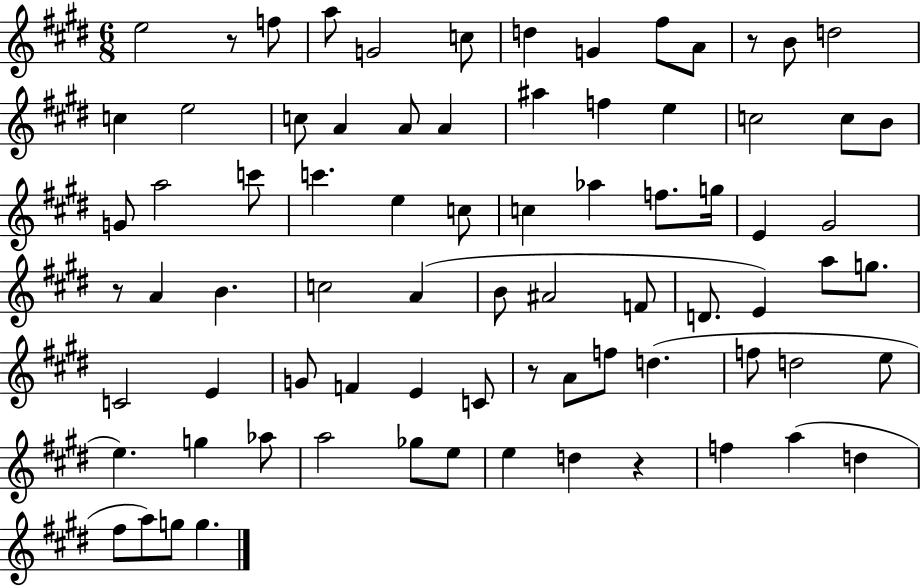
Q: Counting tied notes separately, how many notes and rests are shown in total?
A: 78